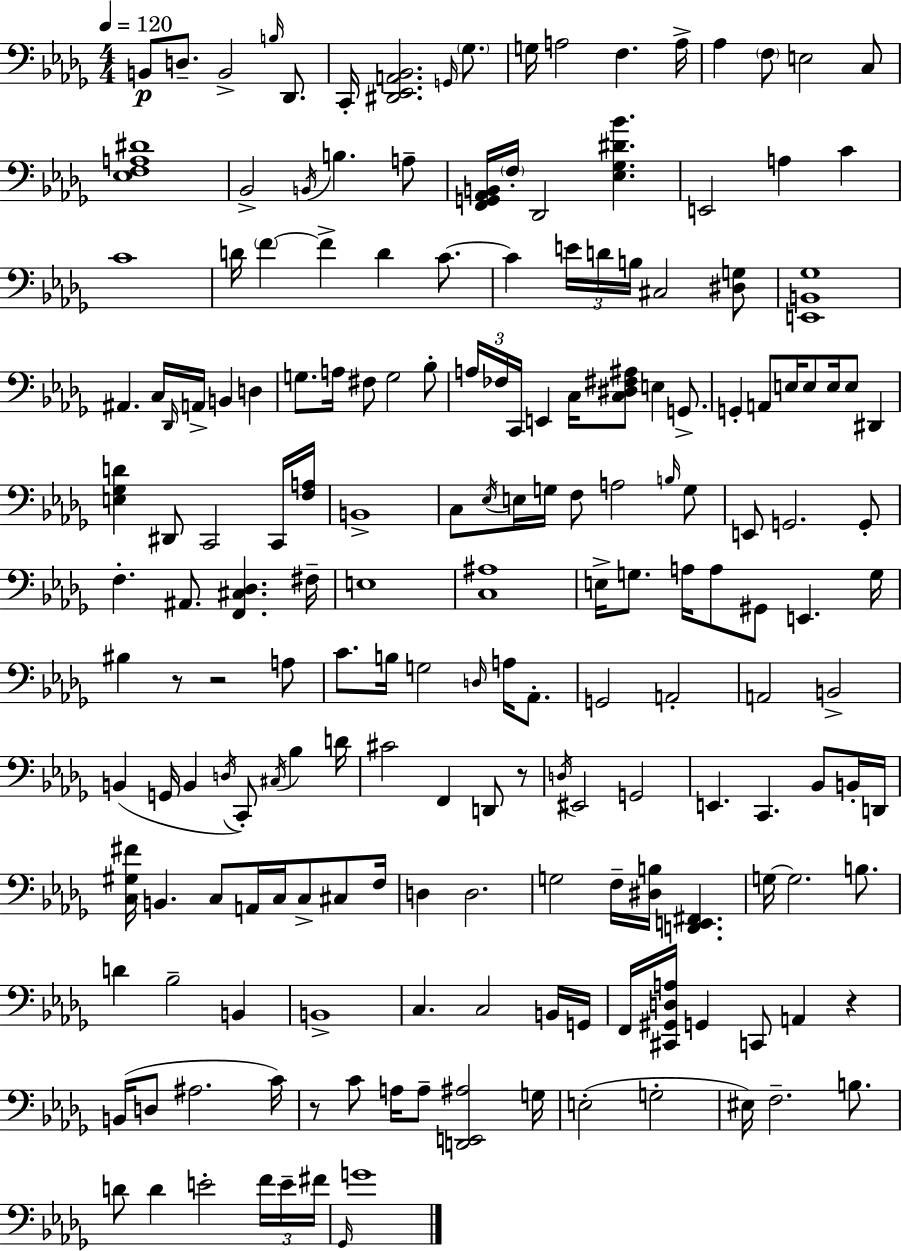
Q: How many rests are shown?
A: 5